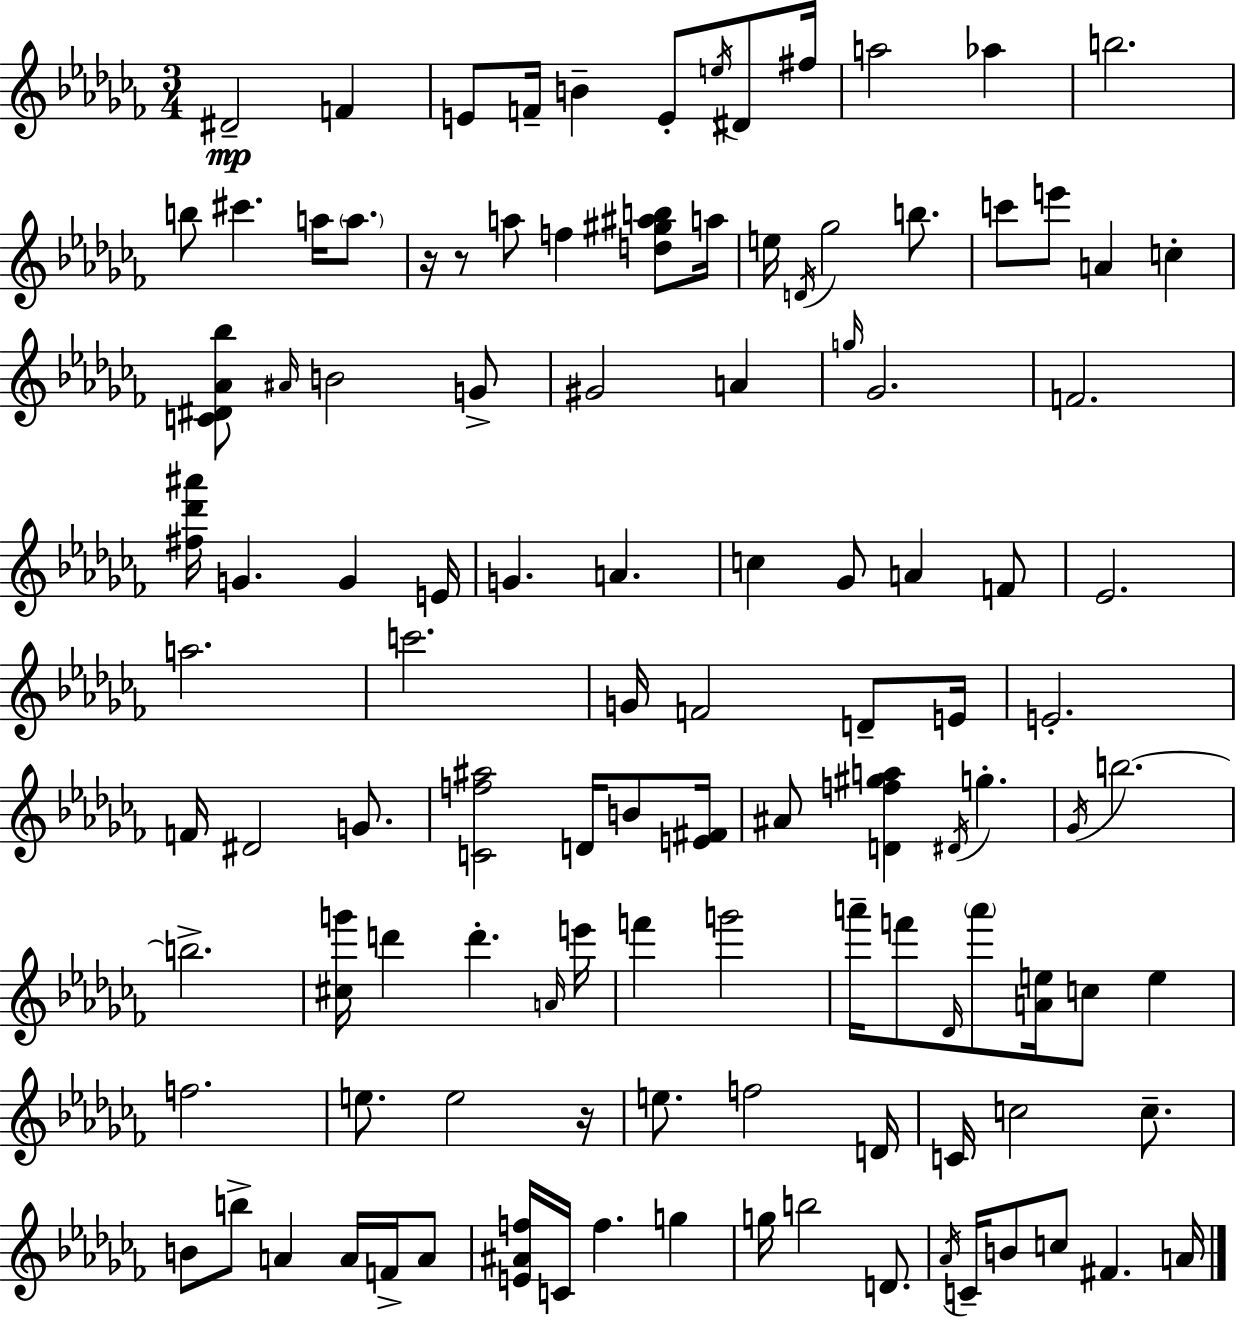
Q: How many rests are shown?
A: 3